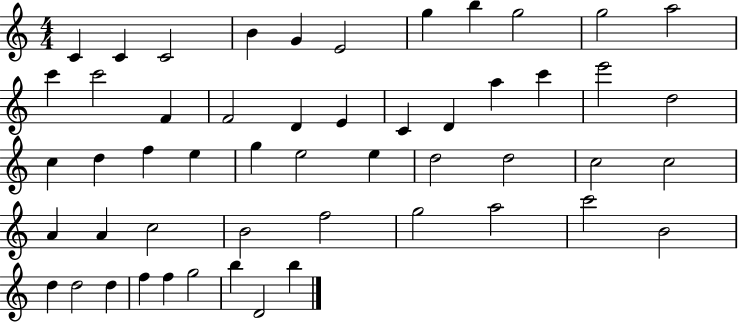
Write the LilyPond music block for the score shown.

{
  \clef treble
  \numericTimeSignature
  \time 4/4
  \key c \major
  c'4 c'4 c'2 | b'4 g'4 e'2 | g''4 b''4 g''2 | g''2 a''2 | \break c'''4 c'''2 f'4 | f'2 d'4 e'4 | c'4 d'4 a''4 c'''4 | e'''2 d''2 | \break c''4 d''4 f''4 e''4 | g''4 e''2 e''4 | d''2 d''2 | c''2 c''2 | \break a'4 a'4 c''2 | b'2 f''2 | g''2 a''2 | c'''2 b'2 | \break d''4 d''2 d''4 | f''4 f''4 g''2 | b''4 d'2 b''4 | \bar "|."
}